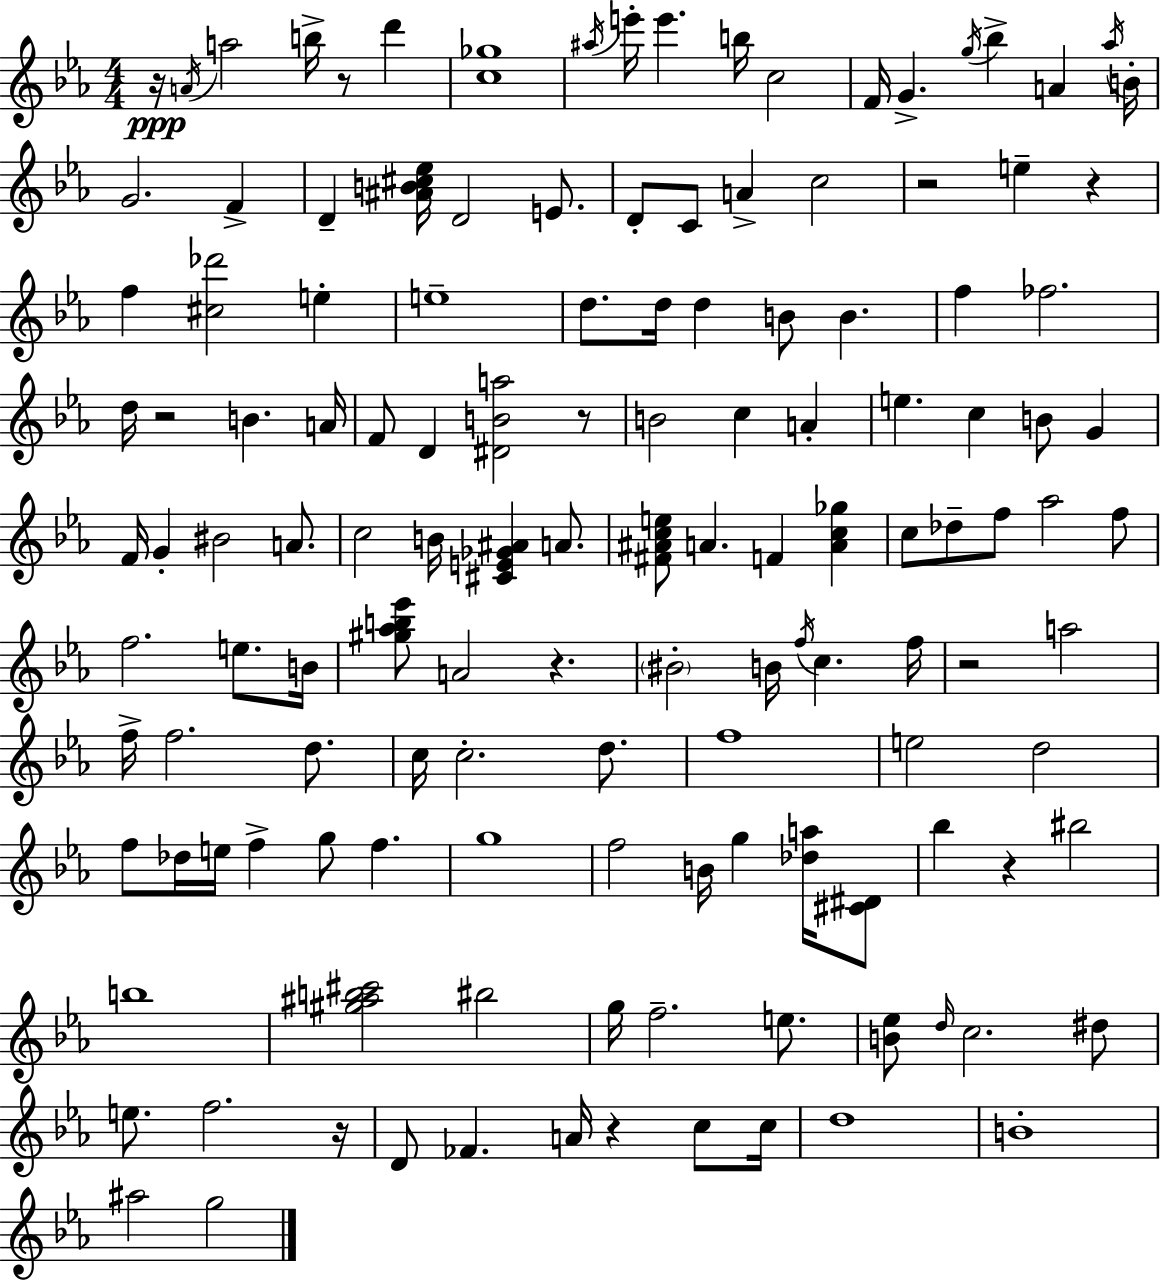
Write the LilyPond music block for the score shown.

{
  \clef treble
  \numericTimeSignature
  \time 4/4
  \key c \minor
  r16\ppp \acciaccatura { a'16 } a''2 b''16-> r8 d'''4 | <c'' ges''>1 | \acciaccatura { ais''16 } e'''16-. e'''4. b''16 c''2 | f'16 g'4.-> \acciaccatura { g''16 } bes''4-> a'4 \acciaccatura { aes''16 } b'16-. | \break g'2. f'4-> | d'4-- <ais' b' cis'' ees''>16 d'2 e'8. | d'8-. c'8 a'4-> c''2 | r2 e''4-- r4 | \break f''4 <cis'' des'''>2 e''4-. | e''1-- | d''8. d''16 d''4 b'8 b'4. | f''4 fes''2. | \break d''16 r2 b'4. a'16 | f'8 d'4 <dis' b' a''>2 r8 | b'2 c''4 a'4-. | e''4. c''4 b'8 g'4 | \break f'16 g'4-. bis'2 a'8. | c''2 b'16 <cis' e' ges' ais'>4 a'8. | <fis' ais' c'' e''>8 a'4. f'4 <a' c'' ges''>4 | c''8 des''8-- f''8 aes''2 f''8 | \break f''2. e''8. b'16 | <gis'' aes'' b'' ees'''>8 a'2 r4. | \parenthesize bis'2-. b'16 \acciaccatura { f''16 } c''4. f''16 | r2 a''2 | \break f''16-> f''2. d''8. | c''16 c''2.-. d''8. | f''1 | e''2 d''2 | \break f''8 des''16 e''16 f''4-> g''8 f''4. | g''1 | f''2 b'16 g''4 <des'' a''>16 <cis' dis'>8 | bes''4 r4 bis''2 | \break b''1 | <gis'' ais'' b'' cis'''>2 bis''2 | g''16 f''2.-- e''8. | <b' ees''>8 \grace { d''16 } c''2. dis''8 | \break e''8. f''2. r16 | d'8 fes'4. a'16 r4 c''8 c''16 | d''1 | b'1-. | \break ais''2 g''2 | \bar "|."
}